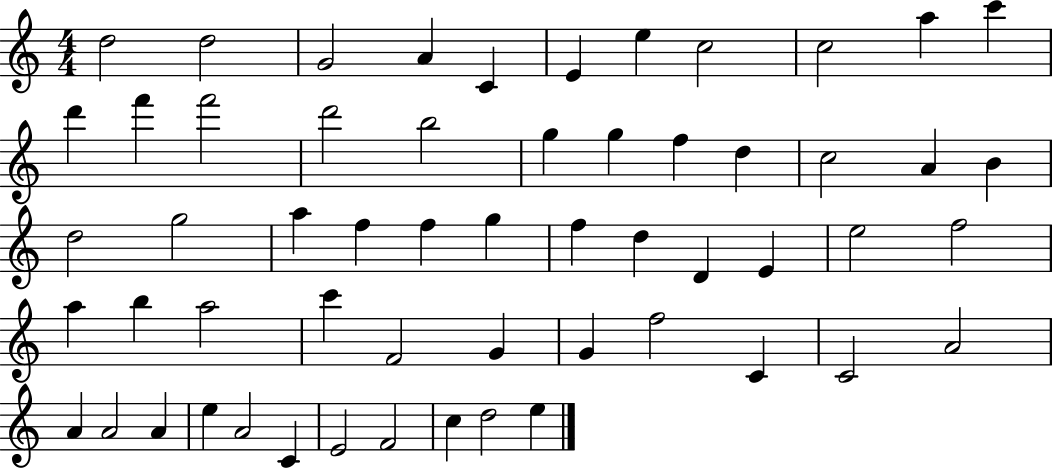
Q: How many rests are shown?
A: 0